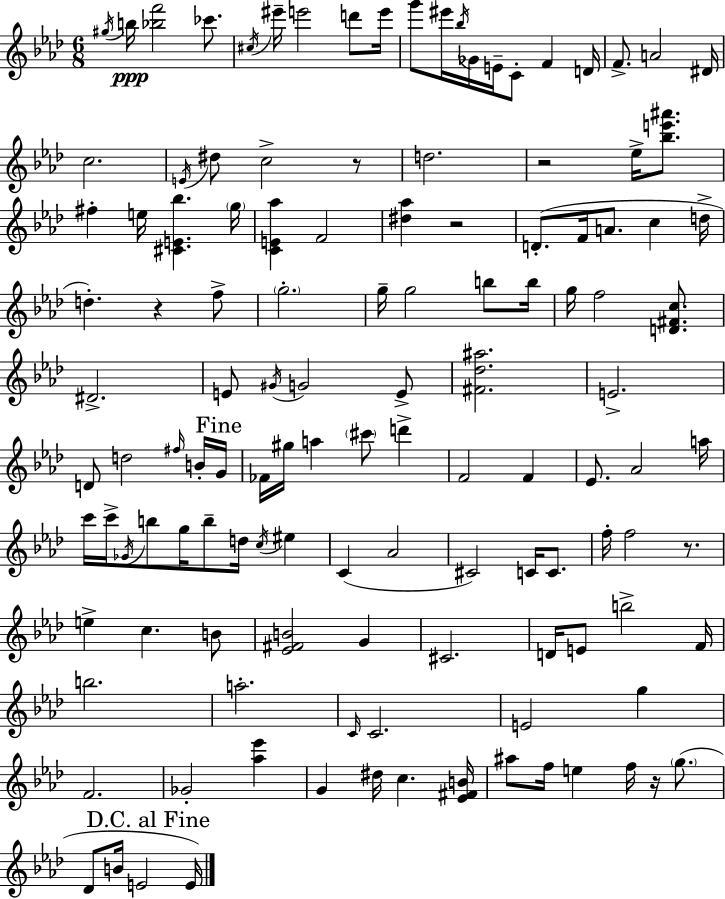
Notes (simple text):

{G#5/s} B5/s [Bb5,F6]/h Cb6/e. {C#5/s} E#6/s E6/h D6/e E6/s G6/e E#6/s {Bb5/s} Gb4/s E4/s C4/e F4/q D4/s F4/e. A4/h D#4/s C5/h. {E4/s} D#5/e C5/h R/e D5/h. R/h Eb5/s [Bb5,E6,A#6]/e. F#5/q E5/s [C#4,E4,Bb5]/q. G5/s [C4,E4,Ab5]/q F4/h [D#5,Ab5]/q R/h D4/e. F4/s A4/e. C5/q D5/s D5/q. R/q F5/e G5/h. G5/s G5/h B5/e B5/s G5/s F5/h [D4,F#4,C5]/e. D#4/h. E4/e {G#4/s} G4/h E4/e [F#4,Db5,A#5]/h. E4/h. D4/e D5/h {F#5/s} B4/s G4/s Fb4/s G#5/s A5/q C#6/e D6/q F4/h F4/q Eb4/e. Ab4/h A5/s C6/s C6/s {Gb4/s} B5/e G5/s B5/e D5/s {C5/s} E#5/q C4/q Ab4/h C#4/h C4/s C4/e. F5/s F5/h R/e. E5/q C5/q. B4/e [Eb4,F#4,B4]/h G4/q C#4/h. D4/s E4/e B5/h F4/s B5/h. A5/h. {C4/s} C4/h. E4/h G5/q F4/h. Gb4/h [Ab5,Eb6]/q G4/q D#5/s C5/q. [Eb4,F#4,B4]/s A#5/e F5/s E5/q F5/s R/s G5/e. Db4/e B4/s E4/h E4/s